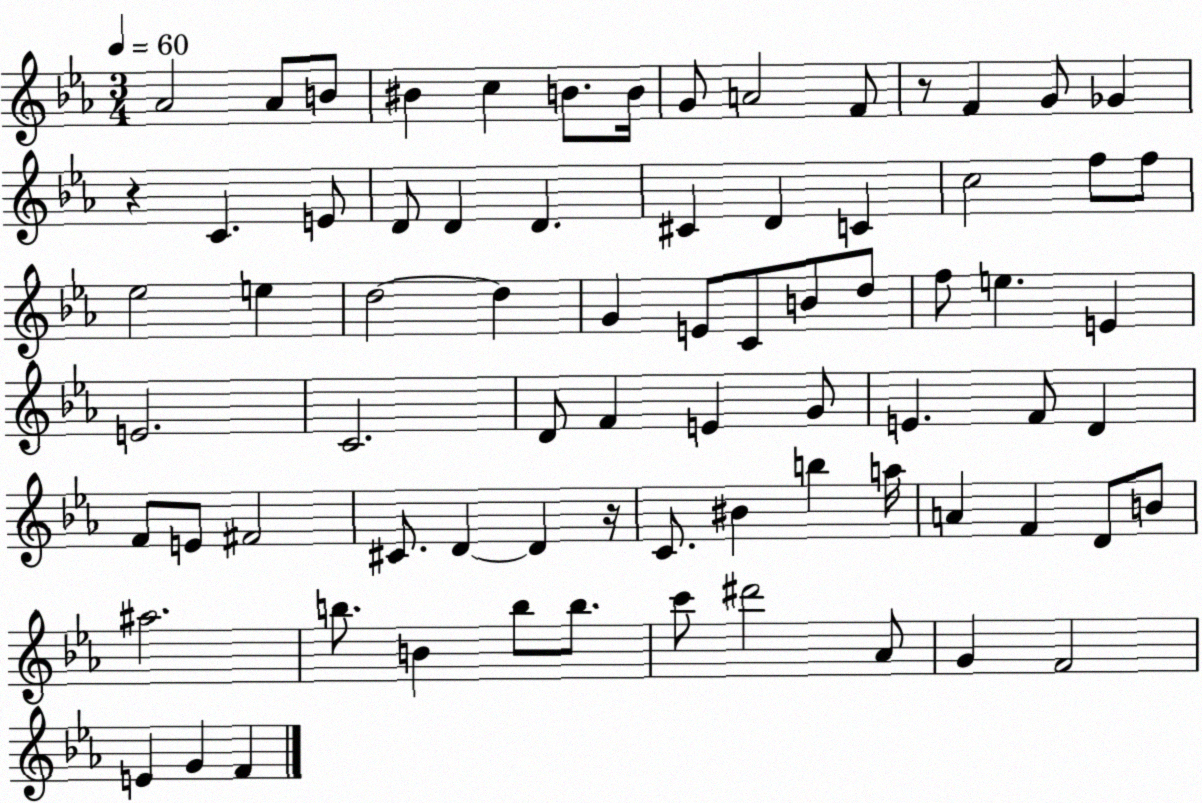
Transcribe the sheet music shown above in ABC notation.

X:1
T:
M:3/4
L:1/8
Q:1/4=60
K:Eb
A4 A =B | ^B2 c2 =B3/2 =B/2 | G =A4 F | z F2 G _G2 |
z2 C3 =E | D D2 D3 | ^C2 D2 =C2 | c4 f f |
e4 =e2 | d4- d2 | G2 =E C =B d | f =e3 =E2 |
=E6 | C6 | D F2 =E2 G | =E3 F D2 |
F =E ^F4 | ^C3/2 D2- D2 z/2 | C3/2 ^B2 =b2 =a/2 | =A2 F2 D =B |
^a6 | =b3/2 =B2 =b =b3/2 | c' ^d'4 A | G2 F4 |
=E2 G2 F2 |]